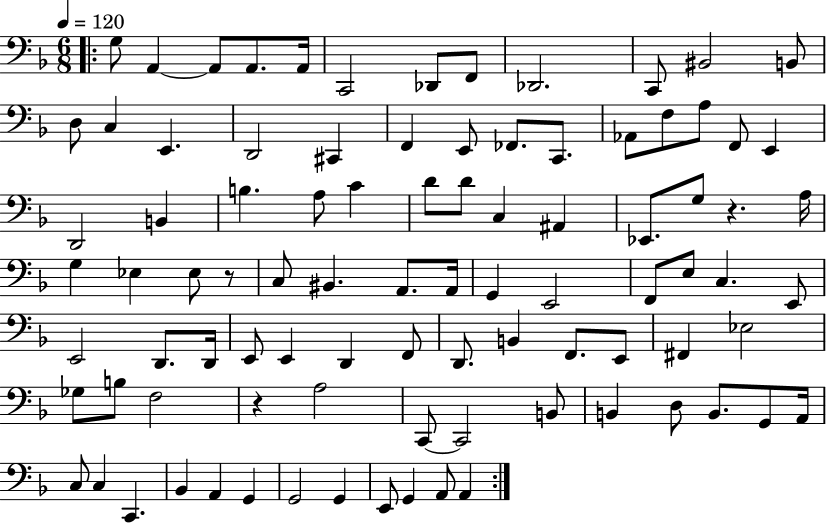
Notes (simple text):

G3/e A2/q A2/e A2/e. A2/s C2/h Db2/e F2/e Db2/h. C2/e B#2/h B2/e D3/e C3/q E2/q. D2/h C#2/q F2/q E2/e Fb2/e. C2/e. Ab2/e F3/e A3/e F2/e E2/q D2/h B2/q B3/q. A3/e C4/q D4/e D4/e C3/q A#2/q Eb2/e. G3/e R/q. A3/s G3/q Eb3/q Eb3/e R/e C3/e B#2/q. A2/e. A2/s G2/q E2/h F2/e E3/e C3/q. E2/e E2/h D2/e. D2/s E2/e E2/q D2/q F2/e D2/e. B2/q F2/e. E2/e F#2/q Eb3/h Gb3/e B3/e F3/h R/q A3/h C2/e C2/h B2/e B2/q D3/e B2/e. G2/e A2/s C3/e C3/q C2/q. Bb2/q A2/q G2/q G2/h G2/q E2/e G2/q A2/e A2/q